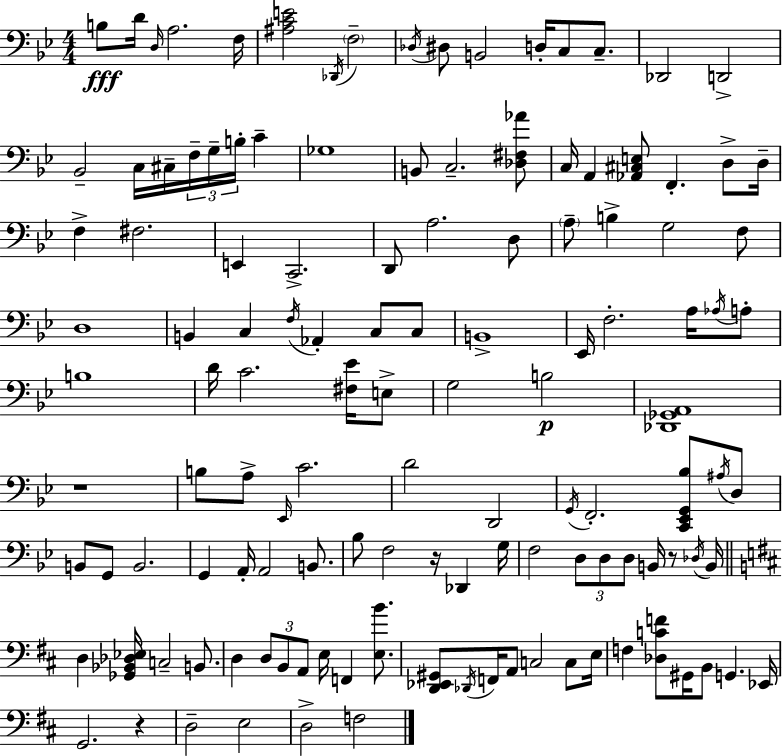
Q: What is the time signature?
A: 4/4